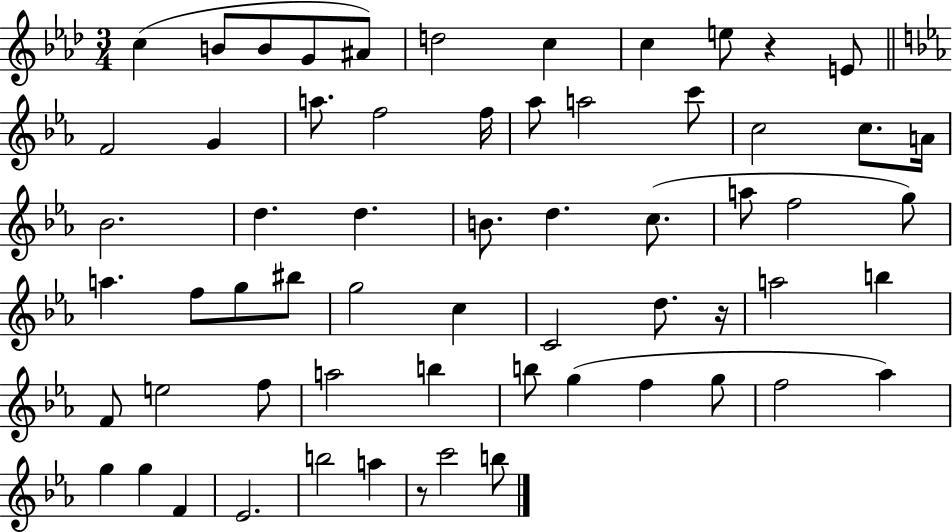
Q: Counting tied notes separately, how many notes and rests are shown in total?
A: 62